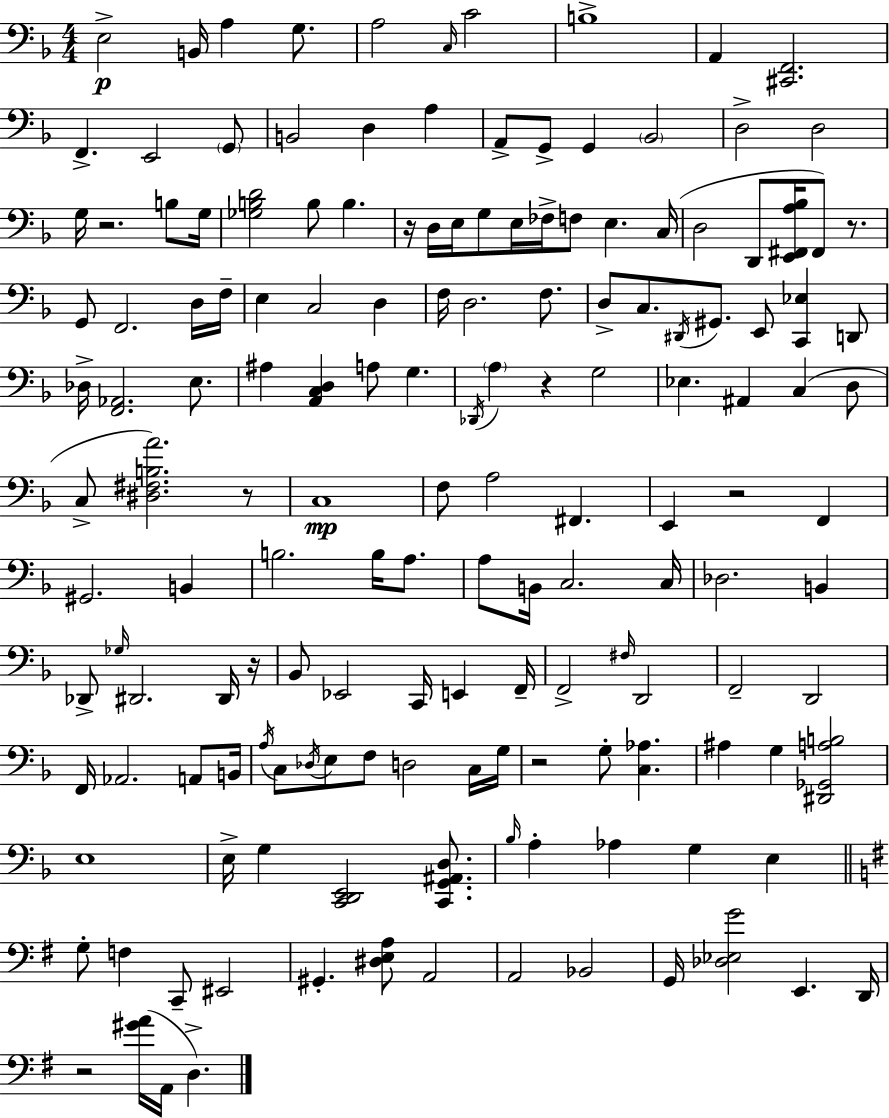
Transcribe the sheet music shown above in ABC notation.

X:1
T:
M:4/4
L:1/8
K:F clef=bass
!p!!accent!E,4 =B,,/2 A,2 G,3/2 | A,4 {C,/2} C4 | !accent!=B,8 | A,,2 [^C,,F,,]6 |
!accent!F,,3 E,,4 G,, | =B,,4 D,2 A,2 | !accent!A,, !accent!G,, G,,2 B,,4 | !accent!D,4 D,4 |
G,/2 z6 =B, G,/2 | [_G,=B,D]4 =B, =B,3 | z/2 D,/2 E,/2 G, E,/2 !accent!_F,/2 =F, E,3 (C,/2 | D,4 D,, [E,,^F,,A,B,]/2 ^F,,) z3/2 |
G,, F,,6 D,/2 !tenuto!F,/2 | E,2 C,4 D,2 | F,/2 D,6 F,3/2 | !accent!D, C,3/2 {/^D,,/2} ^G,,3/2 E,, [C,,_E,]2 =D,, |
!accent!_D,/2 [F,,_A,,]6 E,3/2 | ^A,2 [=A,,C,D,]2 =A, G,3 | {/_D,,/2} A,2 z2 G,4 | _E,3 ^A,,2 (C,2 D, |
!accent!C, [^D,^F,=B,A]6) z | !mp!C,8 | F, A,4 ^F,,3 | E,,2 z4 F,,2 |
^G,,6 =B,,2 | =B,6 =B,/2 A,3/2 | A, =B,,/2 C,6 C,/2 | _D,6 =B,,2 |
!accent!_D,, {_G,/2} ^D,,6 ^D,,/2 z/2 | B,, _E,,4 C,,/2 =E,,2 !tenuto!F,,/2 | !accent!F,,4 {^F,/2} D,,4 | !tenuto!F,,4 D,,4 |
F,,/2 _A,,6 =A,, =B,,/2 | {/A,/2} C, {/_D,/2} E, F, =D,4 C,/2 G,/2 | z4 .G, [C,_A,]3 | ^A,2 G,2 [^D,,_G,,=A,=B,]4 |
E,8 | !accent!E,/2 G,2 [C,,D,,E,,]4 [C,,G,,^A,,D,]3/2 | {B,/2} .A,2 _A,2 G,2 E,2 ||
K:G clef=bass
.G, =F,2 !tenuto!C,, ^E,,4 | .^G,,3 [^D,E,A,] A,,4 | A,,4 _B,,4 | G,,/2 [_D,_E,G]4 =E,,3 =D,,/2 |
z4 ([^GA]/2 A,,/2 !accent!D,3) |]